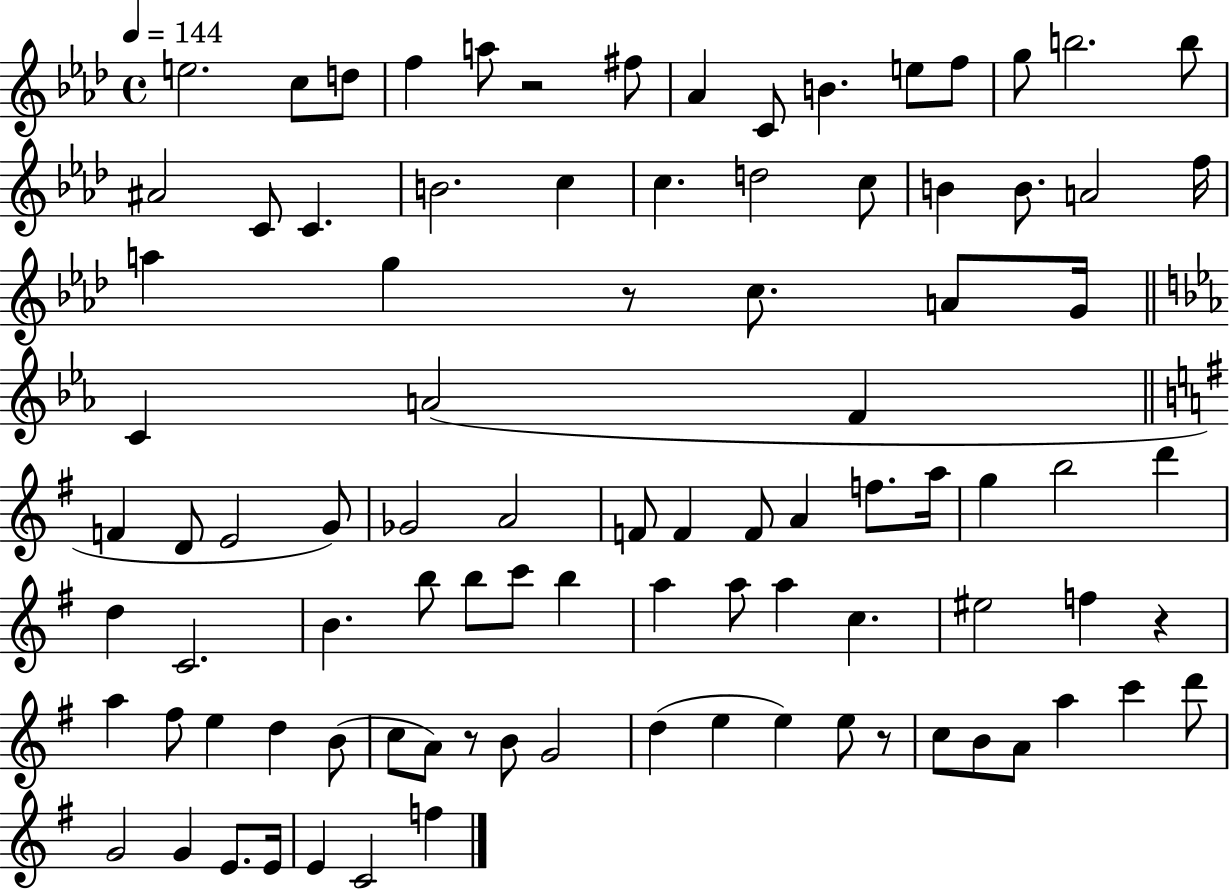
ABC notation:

X:1
T:
M:C
L:1/8
Q:1/4=144
K:Ab
=e6 c =d | f2 =a z4 ^f | A2 C =B3 =e f | g =b6 =b |
^A4 C C3 | =B6 c2 | c3 =d4 c | =B2 =B3/2 =A4 f/2 |
=a2 g2 z c3/2 =A G/2 ||
K:Cm
C2 (=A4 F2 ||
K:G
=F2 D E4 G) | _G4 A4 | =F =F2 =F A2 =f3/2 a/2 | g2 b4 d'2 |
d2 C6 | B3 b b c' b2 | a2 a a2 c3 | ^e4 =f2 z2 |
a2 f e2 d2 (B | c A) z B G4 | (d2 e2 e2) e z | c B A a2 c'2 d' |
G4 G2 E3/2 E/2 | E2 C4 =f2 |]